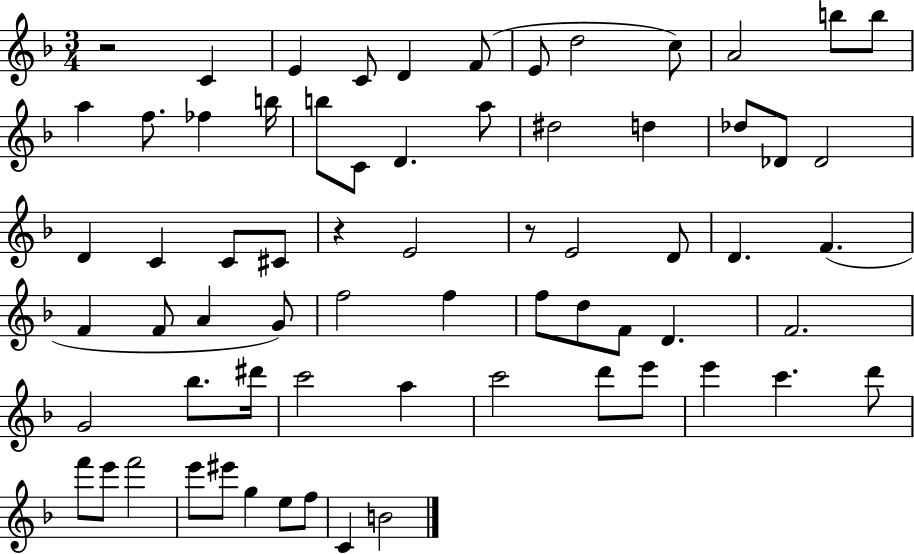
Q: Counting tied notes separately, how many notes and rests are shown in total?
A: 68